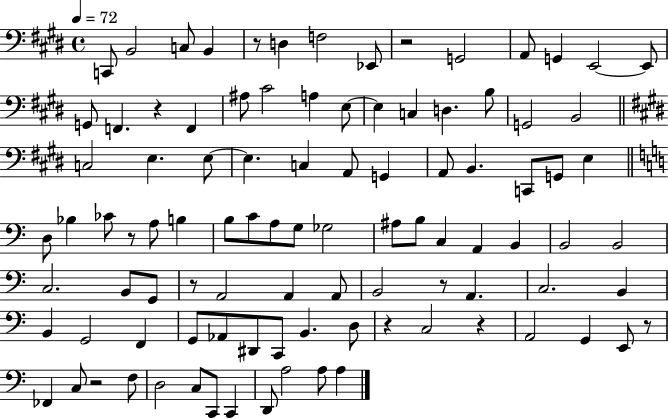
X:1
T:
M:C
L:1/8
Q:1/4=72
K:E clef=bass
=C,, B,,4 =C, B,,2 | z =D,2 =F,4 _E,, | z4 =G,,4 | A,, =G,,2 E,,4- E,, |
=G,, =F,,3 z2 =F,,2 | ^A, C4 =A,2 E,- | E,2 =C,2 =D,3 B, | =G,,4 B,,4 ||
K:E clef=bass
=C,4 E,3 E,- | E,3 =C,2 A,, =G,,2 | A,, B,,3 =C,, =G,, E,2 ||
K:Am clef=bass
D, _B,2 _C z A, =B,2 | B, C A, G, _G,4 | ^A, B, C,2 =A,,2 B,,2 | B,,4 B,,4 |
C,6 B,, G,, | z A,,4 A,,2 A,, | B,,4 z A,,3 | C,6 B,,2 |
B,,2 G,,4 F,,2 | G,, _A,, ^D,, C,, B,,3 =D, | z2 C,4 z2 | A,,4 G,,2 E,, z |
_F,,2 C, z4 =F, | D,4 C, C,, C,,2 | D,, A,4 A, A,2 |]